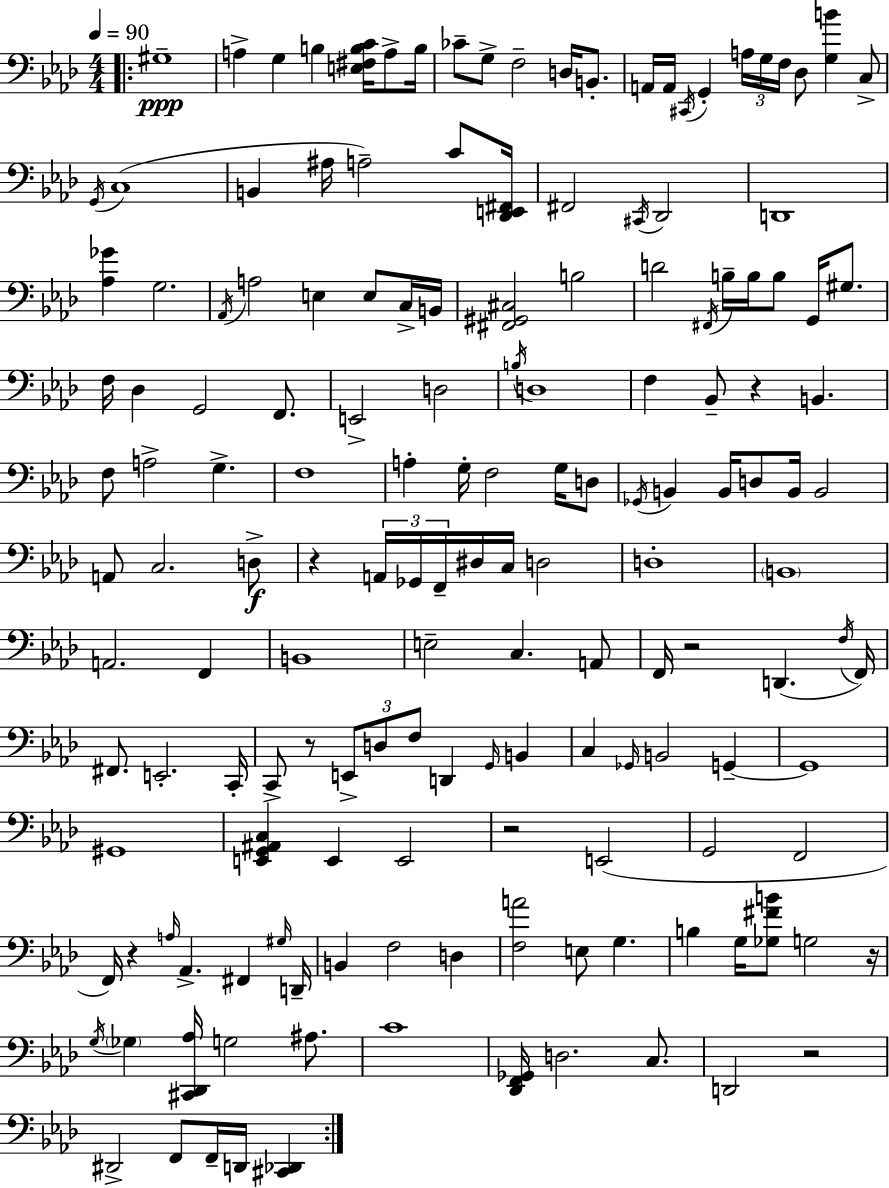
G#3/w A3/q G3/q B3/q [E3,F#3,B3,C4]/s A3/e B3/s Cb4/e G3/e F3/h D3/s B2/e. A2/s A2/s {C#2/s} G2/q 3(A3/s G3/s F3/s) Db3/e [G3,B4]/q C3/e {G2/s} C3/w B2/q A#3/s A3/h C4/e [Db2,E2,F#2]/s F#2/h {C#2/s} Db2/h D2/w [Ab3,Gb4]/q G3/h. {Ab2/s} A3/h E3/q E3/e C3/s B2/s [F#2,G#2,C#3]/h B3/h D4/h {F#2/s} B3/s B3/s B3/e G2/s G#3/e. F3/s Db3/q G2/h F2/e. E2/h D3/h {B3/s} D3/w F3/q Bb2/e R/q B2/q. F3/e A3/h G3/q. F3/w A3/q G3/s F3/h G3/s D3/e {Gb2/s} B2/q B2/s D3/e B2/s B2/h A2/e C3/h. D3/e R/q 3(A2/s Gb2/s F2/s) D#3/s C3/s D3/h D3/w B2/w A2/h. F2/q B2/w E3/h C3/q. A2/e F2/s R/h D2/q. {F3/s} F2/s F#2/e. E2/h. C2/s C2/e R/e 3(E2/e D3/e F3/e) D2/q {G2/s} B2/q C3/q {Gb2/s} B2/h G2/q G2/w G#2/w [E2,G2,A#2,C3]/q E2/q E2/h R/h E2/h G2/h F2/h F2/s R/q {A3/s} Ab2/q. F#2/q {G#3/s} D2/s B2/q F3/h D3/q [F3,A4]/h E3/e G3/q. B3/q G3/s [Gb3,F#4,B4]/e G3/h R/s {G3/s} Gb3/q [C#2,Db2,Ab3]/s G3/h A#3/e. C4/w [Db2,F2,Gb2]/s D3/h. C3/e. D2/h R/h D#2/h F2/e F2/s D2/s [C#2,Db2]/q